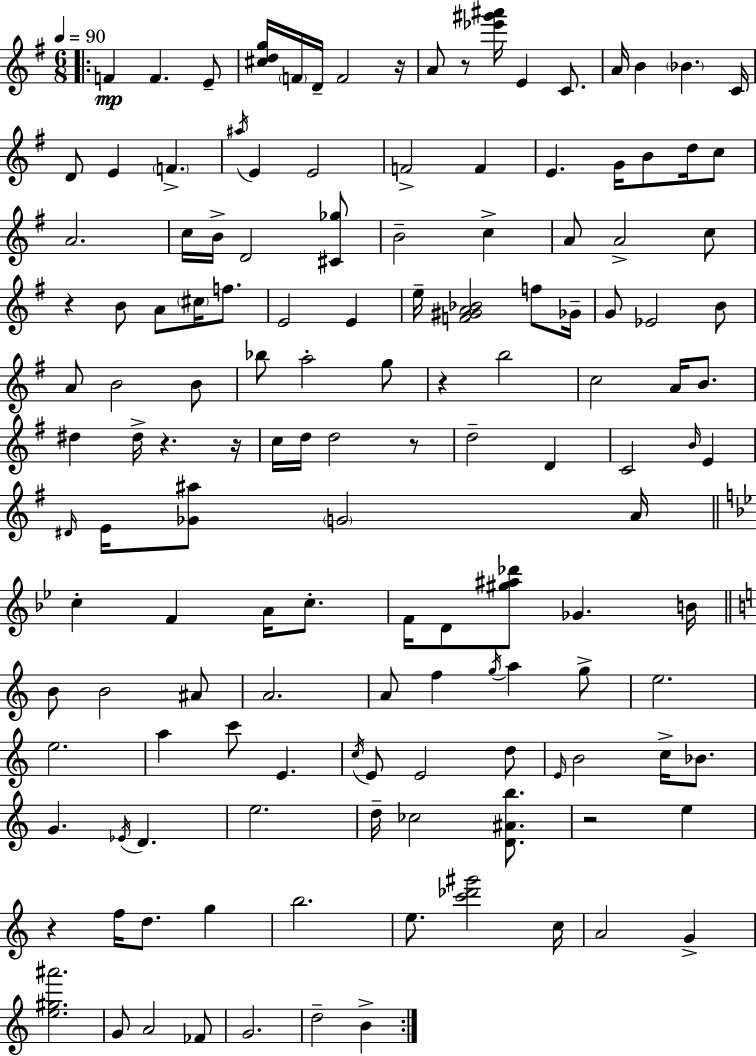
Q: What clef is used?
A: treble